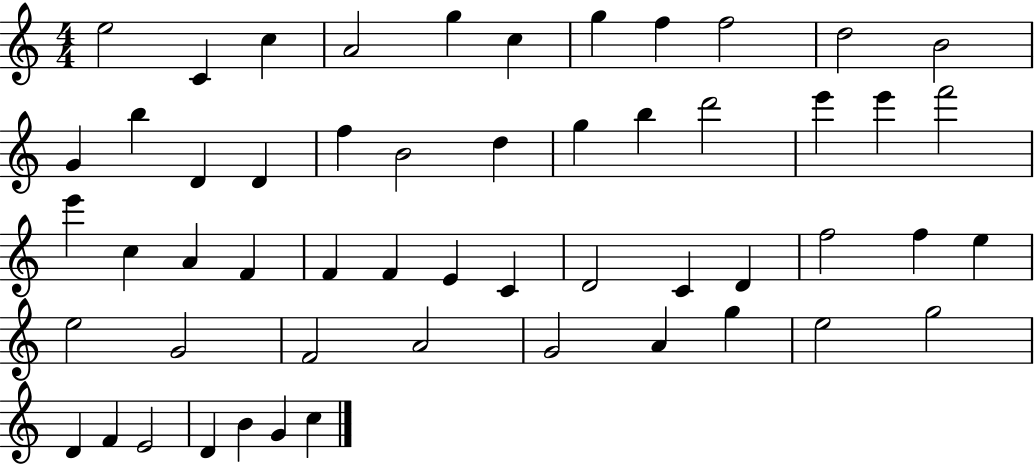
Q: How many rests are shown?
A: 0